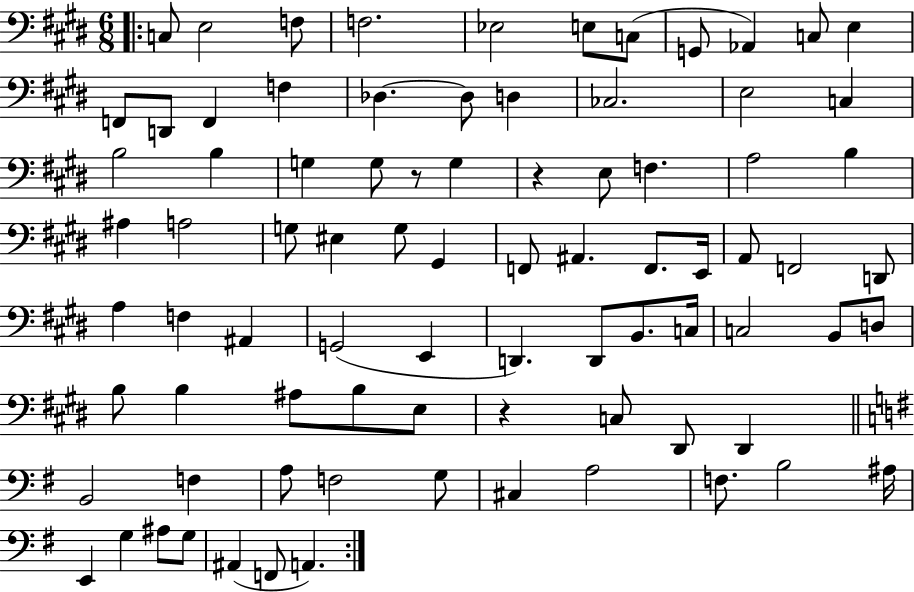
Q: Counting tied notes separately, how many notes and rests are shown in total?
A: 83